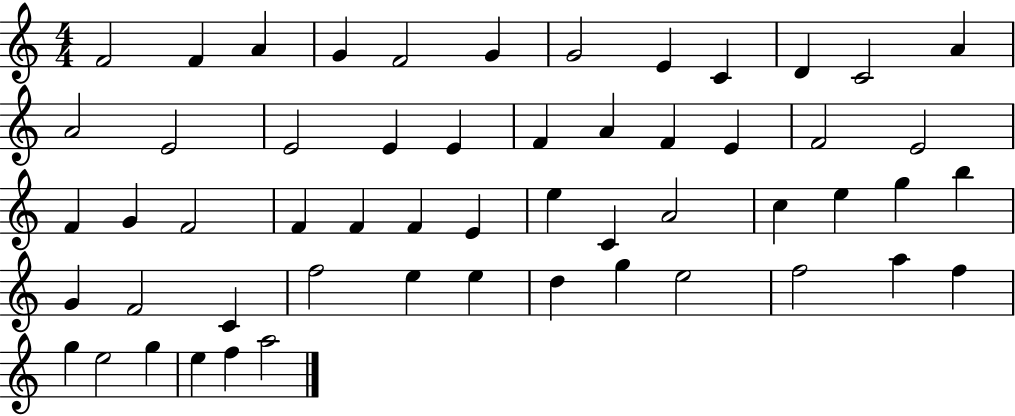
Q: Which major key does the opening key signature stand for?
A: C major